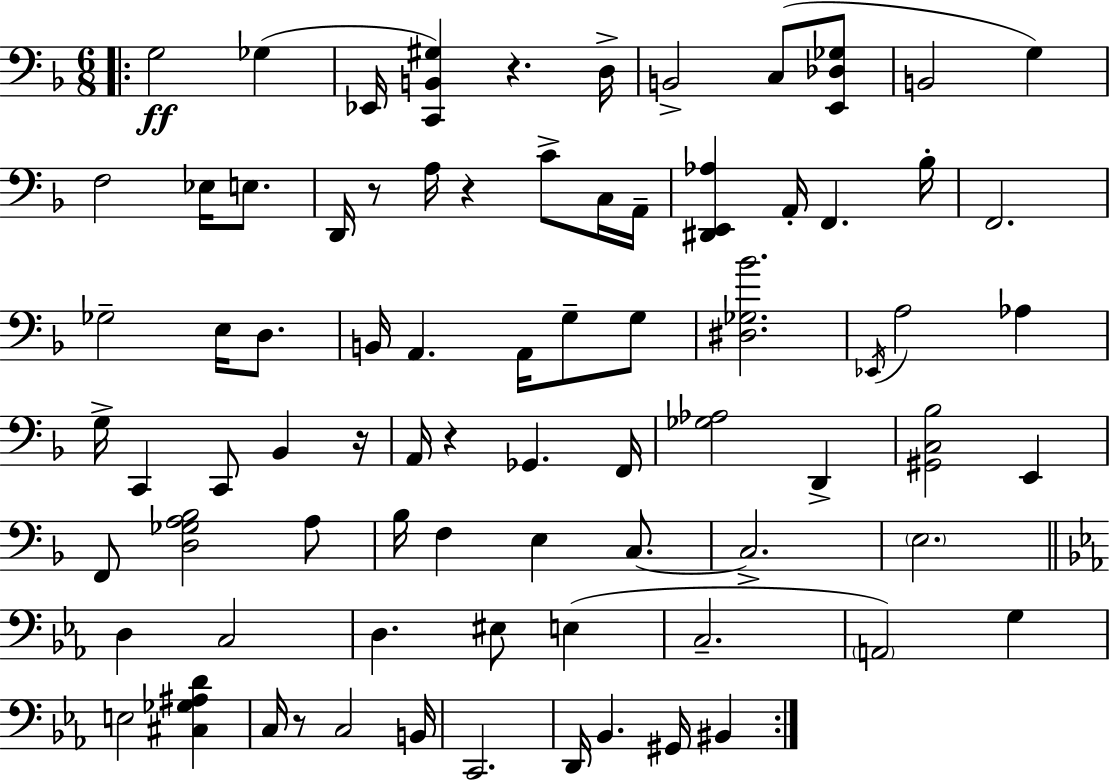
G3/h Gb3/q Eb2/s [C2,B2,G#3]/q R/q. D3/s B2/h C3/e [E2,Db3,Gb3]/e B2/h G3/q F3/h Eb3/s E3/e. D2/s R/e A3/s R/q C4/e C3/s A2/s [D#2,E2,Ab3]/q A2/s F2/q. Bb3/s F2/h. Gb3/h E3/s D3/e. B2/s A2/q. A2/s G3/e G3/e [D#3,Gb3,Bb4]/h. {Eb2/s} A3/h Ab3/q G3/s C2/q C2/e Bb2/q R/s A2/s R/q Gb2/q. F2/s [Gb3,Ab3]/h D2/q [G#2,C3,Bb3]/h E2/q F2/e [D3,Gb3,A3,Bb3]/h A3/e Bb3/s F3/q E3/q C3/e. C3/h. E3/h. D3/q C3/h D3/q. E#3/e E3/q C3/h. A2/h G3/q E3/h [C#3,Gb3,A#3,D4]/q C3/s R/e C3/h B2/s C2/h. D2/s Bb2/q. G#2/s B#2/q